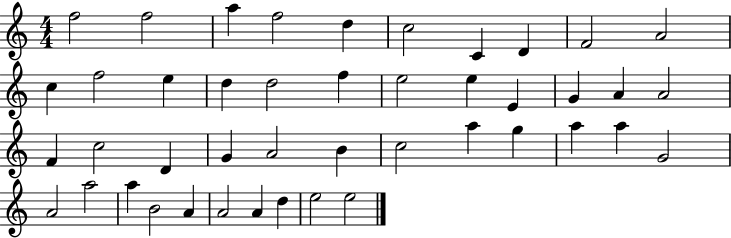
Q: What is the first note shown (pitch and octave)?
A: F5